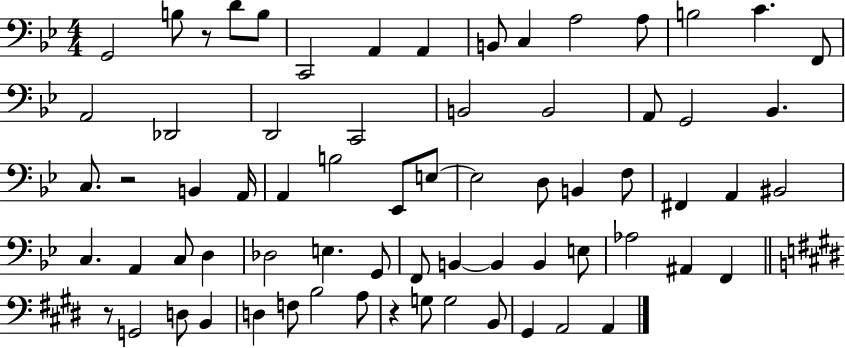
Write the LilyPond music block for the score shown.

{
  \clef bass
  \numericTimeSignature
  \time 4/4
  \key bes \major
  g,2 b8 r8 d'8 b8 | c,2 a,4 a,4 | b,8 c4 a2 a8 | b2 c'4. f,8 | \break a,2 des,2 | d,2 c,2 | b,2 b,2 | a,8 g,2 bes,4. | \break c8. r2 b,4 a,16 | a,4 b2 ees,8 e8~ | e2 d8 b,4 f8 | fis,4 a,4 bis,2 | \break c4. a,4 c8 d4 | des2 e4. g,8 | f,8 b,4~ b,4 b,4 e8 | aes2 ais,4 f,4 | \break \bar "||" \break \key e \major r8 g,2 d8 b,4 | d4 f8 b2 a8 | r4 g8 g2 b,8 | gis,4 a,2 a,4 | \break \bar "|."
}